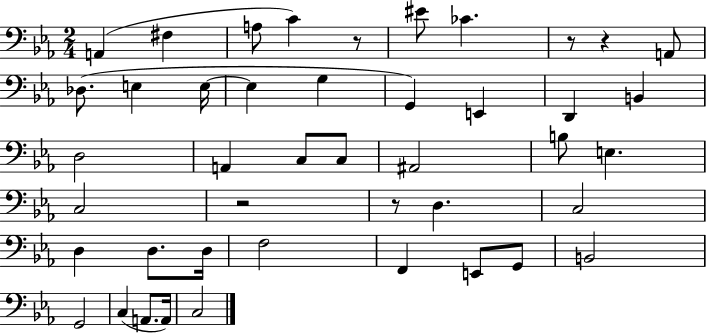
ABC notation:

X:1
T:
M:2/4
L:1/8
K:Eb clef=bass
(=A,,2 ^F,2 | =A, C2) z | ^E _C3 | z z2 =A,, |
(_D,3/2 =E,2 =E,/2- | =E,2 G,2 | G,,2) =E,,2 | D,,2 =B,,2 |
D,4 | =A,,2 C, C, | ^A,,4 | =B, =E,3 |
C,4 | z4 | z D,3 | C,4 |
D,2 D,3/2 D,/2 | F,4 | F,,2 =E,, G,, | =B,,4 |
G,,4 | (C,2 =A,,3/2 =A,,/2) | C,4 |]